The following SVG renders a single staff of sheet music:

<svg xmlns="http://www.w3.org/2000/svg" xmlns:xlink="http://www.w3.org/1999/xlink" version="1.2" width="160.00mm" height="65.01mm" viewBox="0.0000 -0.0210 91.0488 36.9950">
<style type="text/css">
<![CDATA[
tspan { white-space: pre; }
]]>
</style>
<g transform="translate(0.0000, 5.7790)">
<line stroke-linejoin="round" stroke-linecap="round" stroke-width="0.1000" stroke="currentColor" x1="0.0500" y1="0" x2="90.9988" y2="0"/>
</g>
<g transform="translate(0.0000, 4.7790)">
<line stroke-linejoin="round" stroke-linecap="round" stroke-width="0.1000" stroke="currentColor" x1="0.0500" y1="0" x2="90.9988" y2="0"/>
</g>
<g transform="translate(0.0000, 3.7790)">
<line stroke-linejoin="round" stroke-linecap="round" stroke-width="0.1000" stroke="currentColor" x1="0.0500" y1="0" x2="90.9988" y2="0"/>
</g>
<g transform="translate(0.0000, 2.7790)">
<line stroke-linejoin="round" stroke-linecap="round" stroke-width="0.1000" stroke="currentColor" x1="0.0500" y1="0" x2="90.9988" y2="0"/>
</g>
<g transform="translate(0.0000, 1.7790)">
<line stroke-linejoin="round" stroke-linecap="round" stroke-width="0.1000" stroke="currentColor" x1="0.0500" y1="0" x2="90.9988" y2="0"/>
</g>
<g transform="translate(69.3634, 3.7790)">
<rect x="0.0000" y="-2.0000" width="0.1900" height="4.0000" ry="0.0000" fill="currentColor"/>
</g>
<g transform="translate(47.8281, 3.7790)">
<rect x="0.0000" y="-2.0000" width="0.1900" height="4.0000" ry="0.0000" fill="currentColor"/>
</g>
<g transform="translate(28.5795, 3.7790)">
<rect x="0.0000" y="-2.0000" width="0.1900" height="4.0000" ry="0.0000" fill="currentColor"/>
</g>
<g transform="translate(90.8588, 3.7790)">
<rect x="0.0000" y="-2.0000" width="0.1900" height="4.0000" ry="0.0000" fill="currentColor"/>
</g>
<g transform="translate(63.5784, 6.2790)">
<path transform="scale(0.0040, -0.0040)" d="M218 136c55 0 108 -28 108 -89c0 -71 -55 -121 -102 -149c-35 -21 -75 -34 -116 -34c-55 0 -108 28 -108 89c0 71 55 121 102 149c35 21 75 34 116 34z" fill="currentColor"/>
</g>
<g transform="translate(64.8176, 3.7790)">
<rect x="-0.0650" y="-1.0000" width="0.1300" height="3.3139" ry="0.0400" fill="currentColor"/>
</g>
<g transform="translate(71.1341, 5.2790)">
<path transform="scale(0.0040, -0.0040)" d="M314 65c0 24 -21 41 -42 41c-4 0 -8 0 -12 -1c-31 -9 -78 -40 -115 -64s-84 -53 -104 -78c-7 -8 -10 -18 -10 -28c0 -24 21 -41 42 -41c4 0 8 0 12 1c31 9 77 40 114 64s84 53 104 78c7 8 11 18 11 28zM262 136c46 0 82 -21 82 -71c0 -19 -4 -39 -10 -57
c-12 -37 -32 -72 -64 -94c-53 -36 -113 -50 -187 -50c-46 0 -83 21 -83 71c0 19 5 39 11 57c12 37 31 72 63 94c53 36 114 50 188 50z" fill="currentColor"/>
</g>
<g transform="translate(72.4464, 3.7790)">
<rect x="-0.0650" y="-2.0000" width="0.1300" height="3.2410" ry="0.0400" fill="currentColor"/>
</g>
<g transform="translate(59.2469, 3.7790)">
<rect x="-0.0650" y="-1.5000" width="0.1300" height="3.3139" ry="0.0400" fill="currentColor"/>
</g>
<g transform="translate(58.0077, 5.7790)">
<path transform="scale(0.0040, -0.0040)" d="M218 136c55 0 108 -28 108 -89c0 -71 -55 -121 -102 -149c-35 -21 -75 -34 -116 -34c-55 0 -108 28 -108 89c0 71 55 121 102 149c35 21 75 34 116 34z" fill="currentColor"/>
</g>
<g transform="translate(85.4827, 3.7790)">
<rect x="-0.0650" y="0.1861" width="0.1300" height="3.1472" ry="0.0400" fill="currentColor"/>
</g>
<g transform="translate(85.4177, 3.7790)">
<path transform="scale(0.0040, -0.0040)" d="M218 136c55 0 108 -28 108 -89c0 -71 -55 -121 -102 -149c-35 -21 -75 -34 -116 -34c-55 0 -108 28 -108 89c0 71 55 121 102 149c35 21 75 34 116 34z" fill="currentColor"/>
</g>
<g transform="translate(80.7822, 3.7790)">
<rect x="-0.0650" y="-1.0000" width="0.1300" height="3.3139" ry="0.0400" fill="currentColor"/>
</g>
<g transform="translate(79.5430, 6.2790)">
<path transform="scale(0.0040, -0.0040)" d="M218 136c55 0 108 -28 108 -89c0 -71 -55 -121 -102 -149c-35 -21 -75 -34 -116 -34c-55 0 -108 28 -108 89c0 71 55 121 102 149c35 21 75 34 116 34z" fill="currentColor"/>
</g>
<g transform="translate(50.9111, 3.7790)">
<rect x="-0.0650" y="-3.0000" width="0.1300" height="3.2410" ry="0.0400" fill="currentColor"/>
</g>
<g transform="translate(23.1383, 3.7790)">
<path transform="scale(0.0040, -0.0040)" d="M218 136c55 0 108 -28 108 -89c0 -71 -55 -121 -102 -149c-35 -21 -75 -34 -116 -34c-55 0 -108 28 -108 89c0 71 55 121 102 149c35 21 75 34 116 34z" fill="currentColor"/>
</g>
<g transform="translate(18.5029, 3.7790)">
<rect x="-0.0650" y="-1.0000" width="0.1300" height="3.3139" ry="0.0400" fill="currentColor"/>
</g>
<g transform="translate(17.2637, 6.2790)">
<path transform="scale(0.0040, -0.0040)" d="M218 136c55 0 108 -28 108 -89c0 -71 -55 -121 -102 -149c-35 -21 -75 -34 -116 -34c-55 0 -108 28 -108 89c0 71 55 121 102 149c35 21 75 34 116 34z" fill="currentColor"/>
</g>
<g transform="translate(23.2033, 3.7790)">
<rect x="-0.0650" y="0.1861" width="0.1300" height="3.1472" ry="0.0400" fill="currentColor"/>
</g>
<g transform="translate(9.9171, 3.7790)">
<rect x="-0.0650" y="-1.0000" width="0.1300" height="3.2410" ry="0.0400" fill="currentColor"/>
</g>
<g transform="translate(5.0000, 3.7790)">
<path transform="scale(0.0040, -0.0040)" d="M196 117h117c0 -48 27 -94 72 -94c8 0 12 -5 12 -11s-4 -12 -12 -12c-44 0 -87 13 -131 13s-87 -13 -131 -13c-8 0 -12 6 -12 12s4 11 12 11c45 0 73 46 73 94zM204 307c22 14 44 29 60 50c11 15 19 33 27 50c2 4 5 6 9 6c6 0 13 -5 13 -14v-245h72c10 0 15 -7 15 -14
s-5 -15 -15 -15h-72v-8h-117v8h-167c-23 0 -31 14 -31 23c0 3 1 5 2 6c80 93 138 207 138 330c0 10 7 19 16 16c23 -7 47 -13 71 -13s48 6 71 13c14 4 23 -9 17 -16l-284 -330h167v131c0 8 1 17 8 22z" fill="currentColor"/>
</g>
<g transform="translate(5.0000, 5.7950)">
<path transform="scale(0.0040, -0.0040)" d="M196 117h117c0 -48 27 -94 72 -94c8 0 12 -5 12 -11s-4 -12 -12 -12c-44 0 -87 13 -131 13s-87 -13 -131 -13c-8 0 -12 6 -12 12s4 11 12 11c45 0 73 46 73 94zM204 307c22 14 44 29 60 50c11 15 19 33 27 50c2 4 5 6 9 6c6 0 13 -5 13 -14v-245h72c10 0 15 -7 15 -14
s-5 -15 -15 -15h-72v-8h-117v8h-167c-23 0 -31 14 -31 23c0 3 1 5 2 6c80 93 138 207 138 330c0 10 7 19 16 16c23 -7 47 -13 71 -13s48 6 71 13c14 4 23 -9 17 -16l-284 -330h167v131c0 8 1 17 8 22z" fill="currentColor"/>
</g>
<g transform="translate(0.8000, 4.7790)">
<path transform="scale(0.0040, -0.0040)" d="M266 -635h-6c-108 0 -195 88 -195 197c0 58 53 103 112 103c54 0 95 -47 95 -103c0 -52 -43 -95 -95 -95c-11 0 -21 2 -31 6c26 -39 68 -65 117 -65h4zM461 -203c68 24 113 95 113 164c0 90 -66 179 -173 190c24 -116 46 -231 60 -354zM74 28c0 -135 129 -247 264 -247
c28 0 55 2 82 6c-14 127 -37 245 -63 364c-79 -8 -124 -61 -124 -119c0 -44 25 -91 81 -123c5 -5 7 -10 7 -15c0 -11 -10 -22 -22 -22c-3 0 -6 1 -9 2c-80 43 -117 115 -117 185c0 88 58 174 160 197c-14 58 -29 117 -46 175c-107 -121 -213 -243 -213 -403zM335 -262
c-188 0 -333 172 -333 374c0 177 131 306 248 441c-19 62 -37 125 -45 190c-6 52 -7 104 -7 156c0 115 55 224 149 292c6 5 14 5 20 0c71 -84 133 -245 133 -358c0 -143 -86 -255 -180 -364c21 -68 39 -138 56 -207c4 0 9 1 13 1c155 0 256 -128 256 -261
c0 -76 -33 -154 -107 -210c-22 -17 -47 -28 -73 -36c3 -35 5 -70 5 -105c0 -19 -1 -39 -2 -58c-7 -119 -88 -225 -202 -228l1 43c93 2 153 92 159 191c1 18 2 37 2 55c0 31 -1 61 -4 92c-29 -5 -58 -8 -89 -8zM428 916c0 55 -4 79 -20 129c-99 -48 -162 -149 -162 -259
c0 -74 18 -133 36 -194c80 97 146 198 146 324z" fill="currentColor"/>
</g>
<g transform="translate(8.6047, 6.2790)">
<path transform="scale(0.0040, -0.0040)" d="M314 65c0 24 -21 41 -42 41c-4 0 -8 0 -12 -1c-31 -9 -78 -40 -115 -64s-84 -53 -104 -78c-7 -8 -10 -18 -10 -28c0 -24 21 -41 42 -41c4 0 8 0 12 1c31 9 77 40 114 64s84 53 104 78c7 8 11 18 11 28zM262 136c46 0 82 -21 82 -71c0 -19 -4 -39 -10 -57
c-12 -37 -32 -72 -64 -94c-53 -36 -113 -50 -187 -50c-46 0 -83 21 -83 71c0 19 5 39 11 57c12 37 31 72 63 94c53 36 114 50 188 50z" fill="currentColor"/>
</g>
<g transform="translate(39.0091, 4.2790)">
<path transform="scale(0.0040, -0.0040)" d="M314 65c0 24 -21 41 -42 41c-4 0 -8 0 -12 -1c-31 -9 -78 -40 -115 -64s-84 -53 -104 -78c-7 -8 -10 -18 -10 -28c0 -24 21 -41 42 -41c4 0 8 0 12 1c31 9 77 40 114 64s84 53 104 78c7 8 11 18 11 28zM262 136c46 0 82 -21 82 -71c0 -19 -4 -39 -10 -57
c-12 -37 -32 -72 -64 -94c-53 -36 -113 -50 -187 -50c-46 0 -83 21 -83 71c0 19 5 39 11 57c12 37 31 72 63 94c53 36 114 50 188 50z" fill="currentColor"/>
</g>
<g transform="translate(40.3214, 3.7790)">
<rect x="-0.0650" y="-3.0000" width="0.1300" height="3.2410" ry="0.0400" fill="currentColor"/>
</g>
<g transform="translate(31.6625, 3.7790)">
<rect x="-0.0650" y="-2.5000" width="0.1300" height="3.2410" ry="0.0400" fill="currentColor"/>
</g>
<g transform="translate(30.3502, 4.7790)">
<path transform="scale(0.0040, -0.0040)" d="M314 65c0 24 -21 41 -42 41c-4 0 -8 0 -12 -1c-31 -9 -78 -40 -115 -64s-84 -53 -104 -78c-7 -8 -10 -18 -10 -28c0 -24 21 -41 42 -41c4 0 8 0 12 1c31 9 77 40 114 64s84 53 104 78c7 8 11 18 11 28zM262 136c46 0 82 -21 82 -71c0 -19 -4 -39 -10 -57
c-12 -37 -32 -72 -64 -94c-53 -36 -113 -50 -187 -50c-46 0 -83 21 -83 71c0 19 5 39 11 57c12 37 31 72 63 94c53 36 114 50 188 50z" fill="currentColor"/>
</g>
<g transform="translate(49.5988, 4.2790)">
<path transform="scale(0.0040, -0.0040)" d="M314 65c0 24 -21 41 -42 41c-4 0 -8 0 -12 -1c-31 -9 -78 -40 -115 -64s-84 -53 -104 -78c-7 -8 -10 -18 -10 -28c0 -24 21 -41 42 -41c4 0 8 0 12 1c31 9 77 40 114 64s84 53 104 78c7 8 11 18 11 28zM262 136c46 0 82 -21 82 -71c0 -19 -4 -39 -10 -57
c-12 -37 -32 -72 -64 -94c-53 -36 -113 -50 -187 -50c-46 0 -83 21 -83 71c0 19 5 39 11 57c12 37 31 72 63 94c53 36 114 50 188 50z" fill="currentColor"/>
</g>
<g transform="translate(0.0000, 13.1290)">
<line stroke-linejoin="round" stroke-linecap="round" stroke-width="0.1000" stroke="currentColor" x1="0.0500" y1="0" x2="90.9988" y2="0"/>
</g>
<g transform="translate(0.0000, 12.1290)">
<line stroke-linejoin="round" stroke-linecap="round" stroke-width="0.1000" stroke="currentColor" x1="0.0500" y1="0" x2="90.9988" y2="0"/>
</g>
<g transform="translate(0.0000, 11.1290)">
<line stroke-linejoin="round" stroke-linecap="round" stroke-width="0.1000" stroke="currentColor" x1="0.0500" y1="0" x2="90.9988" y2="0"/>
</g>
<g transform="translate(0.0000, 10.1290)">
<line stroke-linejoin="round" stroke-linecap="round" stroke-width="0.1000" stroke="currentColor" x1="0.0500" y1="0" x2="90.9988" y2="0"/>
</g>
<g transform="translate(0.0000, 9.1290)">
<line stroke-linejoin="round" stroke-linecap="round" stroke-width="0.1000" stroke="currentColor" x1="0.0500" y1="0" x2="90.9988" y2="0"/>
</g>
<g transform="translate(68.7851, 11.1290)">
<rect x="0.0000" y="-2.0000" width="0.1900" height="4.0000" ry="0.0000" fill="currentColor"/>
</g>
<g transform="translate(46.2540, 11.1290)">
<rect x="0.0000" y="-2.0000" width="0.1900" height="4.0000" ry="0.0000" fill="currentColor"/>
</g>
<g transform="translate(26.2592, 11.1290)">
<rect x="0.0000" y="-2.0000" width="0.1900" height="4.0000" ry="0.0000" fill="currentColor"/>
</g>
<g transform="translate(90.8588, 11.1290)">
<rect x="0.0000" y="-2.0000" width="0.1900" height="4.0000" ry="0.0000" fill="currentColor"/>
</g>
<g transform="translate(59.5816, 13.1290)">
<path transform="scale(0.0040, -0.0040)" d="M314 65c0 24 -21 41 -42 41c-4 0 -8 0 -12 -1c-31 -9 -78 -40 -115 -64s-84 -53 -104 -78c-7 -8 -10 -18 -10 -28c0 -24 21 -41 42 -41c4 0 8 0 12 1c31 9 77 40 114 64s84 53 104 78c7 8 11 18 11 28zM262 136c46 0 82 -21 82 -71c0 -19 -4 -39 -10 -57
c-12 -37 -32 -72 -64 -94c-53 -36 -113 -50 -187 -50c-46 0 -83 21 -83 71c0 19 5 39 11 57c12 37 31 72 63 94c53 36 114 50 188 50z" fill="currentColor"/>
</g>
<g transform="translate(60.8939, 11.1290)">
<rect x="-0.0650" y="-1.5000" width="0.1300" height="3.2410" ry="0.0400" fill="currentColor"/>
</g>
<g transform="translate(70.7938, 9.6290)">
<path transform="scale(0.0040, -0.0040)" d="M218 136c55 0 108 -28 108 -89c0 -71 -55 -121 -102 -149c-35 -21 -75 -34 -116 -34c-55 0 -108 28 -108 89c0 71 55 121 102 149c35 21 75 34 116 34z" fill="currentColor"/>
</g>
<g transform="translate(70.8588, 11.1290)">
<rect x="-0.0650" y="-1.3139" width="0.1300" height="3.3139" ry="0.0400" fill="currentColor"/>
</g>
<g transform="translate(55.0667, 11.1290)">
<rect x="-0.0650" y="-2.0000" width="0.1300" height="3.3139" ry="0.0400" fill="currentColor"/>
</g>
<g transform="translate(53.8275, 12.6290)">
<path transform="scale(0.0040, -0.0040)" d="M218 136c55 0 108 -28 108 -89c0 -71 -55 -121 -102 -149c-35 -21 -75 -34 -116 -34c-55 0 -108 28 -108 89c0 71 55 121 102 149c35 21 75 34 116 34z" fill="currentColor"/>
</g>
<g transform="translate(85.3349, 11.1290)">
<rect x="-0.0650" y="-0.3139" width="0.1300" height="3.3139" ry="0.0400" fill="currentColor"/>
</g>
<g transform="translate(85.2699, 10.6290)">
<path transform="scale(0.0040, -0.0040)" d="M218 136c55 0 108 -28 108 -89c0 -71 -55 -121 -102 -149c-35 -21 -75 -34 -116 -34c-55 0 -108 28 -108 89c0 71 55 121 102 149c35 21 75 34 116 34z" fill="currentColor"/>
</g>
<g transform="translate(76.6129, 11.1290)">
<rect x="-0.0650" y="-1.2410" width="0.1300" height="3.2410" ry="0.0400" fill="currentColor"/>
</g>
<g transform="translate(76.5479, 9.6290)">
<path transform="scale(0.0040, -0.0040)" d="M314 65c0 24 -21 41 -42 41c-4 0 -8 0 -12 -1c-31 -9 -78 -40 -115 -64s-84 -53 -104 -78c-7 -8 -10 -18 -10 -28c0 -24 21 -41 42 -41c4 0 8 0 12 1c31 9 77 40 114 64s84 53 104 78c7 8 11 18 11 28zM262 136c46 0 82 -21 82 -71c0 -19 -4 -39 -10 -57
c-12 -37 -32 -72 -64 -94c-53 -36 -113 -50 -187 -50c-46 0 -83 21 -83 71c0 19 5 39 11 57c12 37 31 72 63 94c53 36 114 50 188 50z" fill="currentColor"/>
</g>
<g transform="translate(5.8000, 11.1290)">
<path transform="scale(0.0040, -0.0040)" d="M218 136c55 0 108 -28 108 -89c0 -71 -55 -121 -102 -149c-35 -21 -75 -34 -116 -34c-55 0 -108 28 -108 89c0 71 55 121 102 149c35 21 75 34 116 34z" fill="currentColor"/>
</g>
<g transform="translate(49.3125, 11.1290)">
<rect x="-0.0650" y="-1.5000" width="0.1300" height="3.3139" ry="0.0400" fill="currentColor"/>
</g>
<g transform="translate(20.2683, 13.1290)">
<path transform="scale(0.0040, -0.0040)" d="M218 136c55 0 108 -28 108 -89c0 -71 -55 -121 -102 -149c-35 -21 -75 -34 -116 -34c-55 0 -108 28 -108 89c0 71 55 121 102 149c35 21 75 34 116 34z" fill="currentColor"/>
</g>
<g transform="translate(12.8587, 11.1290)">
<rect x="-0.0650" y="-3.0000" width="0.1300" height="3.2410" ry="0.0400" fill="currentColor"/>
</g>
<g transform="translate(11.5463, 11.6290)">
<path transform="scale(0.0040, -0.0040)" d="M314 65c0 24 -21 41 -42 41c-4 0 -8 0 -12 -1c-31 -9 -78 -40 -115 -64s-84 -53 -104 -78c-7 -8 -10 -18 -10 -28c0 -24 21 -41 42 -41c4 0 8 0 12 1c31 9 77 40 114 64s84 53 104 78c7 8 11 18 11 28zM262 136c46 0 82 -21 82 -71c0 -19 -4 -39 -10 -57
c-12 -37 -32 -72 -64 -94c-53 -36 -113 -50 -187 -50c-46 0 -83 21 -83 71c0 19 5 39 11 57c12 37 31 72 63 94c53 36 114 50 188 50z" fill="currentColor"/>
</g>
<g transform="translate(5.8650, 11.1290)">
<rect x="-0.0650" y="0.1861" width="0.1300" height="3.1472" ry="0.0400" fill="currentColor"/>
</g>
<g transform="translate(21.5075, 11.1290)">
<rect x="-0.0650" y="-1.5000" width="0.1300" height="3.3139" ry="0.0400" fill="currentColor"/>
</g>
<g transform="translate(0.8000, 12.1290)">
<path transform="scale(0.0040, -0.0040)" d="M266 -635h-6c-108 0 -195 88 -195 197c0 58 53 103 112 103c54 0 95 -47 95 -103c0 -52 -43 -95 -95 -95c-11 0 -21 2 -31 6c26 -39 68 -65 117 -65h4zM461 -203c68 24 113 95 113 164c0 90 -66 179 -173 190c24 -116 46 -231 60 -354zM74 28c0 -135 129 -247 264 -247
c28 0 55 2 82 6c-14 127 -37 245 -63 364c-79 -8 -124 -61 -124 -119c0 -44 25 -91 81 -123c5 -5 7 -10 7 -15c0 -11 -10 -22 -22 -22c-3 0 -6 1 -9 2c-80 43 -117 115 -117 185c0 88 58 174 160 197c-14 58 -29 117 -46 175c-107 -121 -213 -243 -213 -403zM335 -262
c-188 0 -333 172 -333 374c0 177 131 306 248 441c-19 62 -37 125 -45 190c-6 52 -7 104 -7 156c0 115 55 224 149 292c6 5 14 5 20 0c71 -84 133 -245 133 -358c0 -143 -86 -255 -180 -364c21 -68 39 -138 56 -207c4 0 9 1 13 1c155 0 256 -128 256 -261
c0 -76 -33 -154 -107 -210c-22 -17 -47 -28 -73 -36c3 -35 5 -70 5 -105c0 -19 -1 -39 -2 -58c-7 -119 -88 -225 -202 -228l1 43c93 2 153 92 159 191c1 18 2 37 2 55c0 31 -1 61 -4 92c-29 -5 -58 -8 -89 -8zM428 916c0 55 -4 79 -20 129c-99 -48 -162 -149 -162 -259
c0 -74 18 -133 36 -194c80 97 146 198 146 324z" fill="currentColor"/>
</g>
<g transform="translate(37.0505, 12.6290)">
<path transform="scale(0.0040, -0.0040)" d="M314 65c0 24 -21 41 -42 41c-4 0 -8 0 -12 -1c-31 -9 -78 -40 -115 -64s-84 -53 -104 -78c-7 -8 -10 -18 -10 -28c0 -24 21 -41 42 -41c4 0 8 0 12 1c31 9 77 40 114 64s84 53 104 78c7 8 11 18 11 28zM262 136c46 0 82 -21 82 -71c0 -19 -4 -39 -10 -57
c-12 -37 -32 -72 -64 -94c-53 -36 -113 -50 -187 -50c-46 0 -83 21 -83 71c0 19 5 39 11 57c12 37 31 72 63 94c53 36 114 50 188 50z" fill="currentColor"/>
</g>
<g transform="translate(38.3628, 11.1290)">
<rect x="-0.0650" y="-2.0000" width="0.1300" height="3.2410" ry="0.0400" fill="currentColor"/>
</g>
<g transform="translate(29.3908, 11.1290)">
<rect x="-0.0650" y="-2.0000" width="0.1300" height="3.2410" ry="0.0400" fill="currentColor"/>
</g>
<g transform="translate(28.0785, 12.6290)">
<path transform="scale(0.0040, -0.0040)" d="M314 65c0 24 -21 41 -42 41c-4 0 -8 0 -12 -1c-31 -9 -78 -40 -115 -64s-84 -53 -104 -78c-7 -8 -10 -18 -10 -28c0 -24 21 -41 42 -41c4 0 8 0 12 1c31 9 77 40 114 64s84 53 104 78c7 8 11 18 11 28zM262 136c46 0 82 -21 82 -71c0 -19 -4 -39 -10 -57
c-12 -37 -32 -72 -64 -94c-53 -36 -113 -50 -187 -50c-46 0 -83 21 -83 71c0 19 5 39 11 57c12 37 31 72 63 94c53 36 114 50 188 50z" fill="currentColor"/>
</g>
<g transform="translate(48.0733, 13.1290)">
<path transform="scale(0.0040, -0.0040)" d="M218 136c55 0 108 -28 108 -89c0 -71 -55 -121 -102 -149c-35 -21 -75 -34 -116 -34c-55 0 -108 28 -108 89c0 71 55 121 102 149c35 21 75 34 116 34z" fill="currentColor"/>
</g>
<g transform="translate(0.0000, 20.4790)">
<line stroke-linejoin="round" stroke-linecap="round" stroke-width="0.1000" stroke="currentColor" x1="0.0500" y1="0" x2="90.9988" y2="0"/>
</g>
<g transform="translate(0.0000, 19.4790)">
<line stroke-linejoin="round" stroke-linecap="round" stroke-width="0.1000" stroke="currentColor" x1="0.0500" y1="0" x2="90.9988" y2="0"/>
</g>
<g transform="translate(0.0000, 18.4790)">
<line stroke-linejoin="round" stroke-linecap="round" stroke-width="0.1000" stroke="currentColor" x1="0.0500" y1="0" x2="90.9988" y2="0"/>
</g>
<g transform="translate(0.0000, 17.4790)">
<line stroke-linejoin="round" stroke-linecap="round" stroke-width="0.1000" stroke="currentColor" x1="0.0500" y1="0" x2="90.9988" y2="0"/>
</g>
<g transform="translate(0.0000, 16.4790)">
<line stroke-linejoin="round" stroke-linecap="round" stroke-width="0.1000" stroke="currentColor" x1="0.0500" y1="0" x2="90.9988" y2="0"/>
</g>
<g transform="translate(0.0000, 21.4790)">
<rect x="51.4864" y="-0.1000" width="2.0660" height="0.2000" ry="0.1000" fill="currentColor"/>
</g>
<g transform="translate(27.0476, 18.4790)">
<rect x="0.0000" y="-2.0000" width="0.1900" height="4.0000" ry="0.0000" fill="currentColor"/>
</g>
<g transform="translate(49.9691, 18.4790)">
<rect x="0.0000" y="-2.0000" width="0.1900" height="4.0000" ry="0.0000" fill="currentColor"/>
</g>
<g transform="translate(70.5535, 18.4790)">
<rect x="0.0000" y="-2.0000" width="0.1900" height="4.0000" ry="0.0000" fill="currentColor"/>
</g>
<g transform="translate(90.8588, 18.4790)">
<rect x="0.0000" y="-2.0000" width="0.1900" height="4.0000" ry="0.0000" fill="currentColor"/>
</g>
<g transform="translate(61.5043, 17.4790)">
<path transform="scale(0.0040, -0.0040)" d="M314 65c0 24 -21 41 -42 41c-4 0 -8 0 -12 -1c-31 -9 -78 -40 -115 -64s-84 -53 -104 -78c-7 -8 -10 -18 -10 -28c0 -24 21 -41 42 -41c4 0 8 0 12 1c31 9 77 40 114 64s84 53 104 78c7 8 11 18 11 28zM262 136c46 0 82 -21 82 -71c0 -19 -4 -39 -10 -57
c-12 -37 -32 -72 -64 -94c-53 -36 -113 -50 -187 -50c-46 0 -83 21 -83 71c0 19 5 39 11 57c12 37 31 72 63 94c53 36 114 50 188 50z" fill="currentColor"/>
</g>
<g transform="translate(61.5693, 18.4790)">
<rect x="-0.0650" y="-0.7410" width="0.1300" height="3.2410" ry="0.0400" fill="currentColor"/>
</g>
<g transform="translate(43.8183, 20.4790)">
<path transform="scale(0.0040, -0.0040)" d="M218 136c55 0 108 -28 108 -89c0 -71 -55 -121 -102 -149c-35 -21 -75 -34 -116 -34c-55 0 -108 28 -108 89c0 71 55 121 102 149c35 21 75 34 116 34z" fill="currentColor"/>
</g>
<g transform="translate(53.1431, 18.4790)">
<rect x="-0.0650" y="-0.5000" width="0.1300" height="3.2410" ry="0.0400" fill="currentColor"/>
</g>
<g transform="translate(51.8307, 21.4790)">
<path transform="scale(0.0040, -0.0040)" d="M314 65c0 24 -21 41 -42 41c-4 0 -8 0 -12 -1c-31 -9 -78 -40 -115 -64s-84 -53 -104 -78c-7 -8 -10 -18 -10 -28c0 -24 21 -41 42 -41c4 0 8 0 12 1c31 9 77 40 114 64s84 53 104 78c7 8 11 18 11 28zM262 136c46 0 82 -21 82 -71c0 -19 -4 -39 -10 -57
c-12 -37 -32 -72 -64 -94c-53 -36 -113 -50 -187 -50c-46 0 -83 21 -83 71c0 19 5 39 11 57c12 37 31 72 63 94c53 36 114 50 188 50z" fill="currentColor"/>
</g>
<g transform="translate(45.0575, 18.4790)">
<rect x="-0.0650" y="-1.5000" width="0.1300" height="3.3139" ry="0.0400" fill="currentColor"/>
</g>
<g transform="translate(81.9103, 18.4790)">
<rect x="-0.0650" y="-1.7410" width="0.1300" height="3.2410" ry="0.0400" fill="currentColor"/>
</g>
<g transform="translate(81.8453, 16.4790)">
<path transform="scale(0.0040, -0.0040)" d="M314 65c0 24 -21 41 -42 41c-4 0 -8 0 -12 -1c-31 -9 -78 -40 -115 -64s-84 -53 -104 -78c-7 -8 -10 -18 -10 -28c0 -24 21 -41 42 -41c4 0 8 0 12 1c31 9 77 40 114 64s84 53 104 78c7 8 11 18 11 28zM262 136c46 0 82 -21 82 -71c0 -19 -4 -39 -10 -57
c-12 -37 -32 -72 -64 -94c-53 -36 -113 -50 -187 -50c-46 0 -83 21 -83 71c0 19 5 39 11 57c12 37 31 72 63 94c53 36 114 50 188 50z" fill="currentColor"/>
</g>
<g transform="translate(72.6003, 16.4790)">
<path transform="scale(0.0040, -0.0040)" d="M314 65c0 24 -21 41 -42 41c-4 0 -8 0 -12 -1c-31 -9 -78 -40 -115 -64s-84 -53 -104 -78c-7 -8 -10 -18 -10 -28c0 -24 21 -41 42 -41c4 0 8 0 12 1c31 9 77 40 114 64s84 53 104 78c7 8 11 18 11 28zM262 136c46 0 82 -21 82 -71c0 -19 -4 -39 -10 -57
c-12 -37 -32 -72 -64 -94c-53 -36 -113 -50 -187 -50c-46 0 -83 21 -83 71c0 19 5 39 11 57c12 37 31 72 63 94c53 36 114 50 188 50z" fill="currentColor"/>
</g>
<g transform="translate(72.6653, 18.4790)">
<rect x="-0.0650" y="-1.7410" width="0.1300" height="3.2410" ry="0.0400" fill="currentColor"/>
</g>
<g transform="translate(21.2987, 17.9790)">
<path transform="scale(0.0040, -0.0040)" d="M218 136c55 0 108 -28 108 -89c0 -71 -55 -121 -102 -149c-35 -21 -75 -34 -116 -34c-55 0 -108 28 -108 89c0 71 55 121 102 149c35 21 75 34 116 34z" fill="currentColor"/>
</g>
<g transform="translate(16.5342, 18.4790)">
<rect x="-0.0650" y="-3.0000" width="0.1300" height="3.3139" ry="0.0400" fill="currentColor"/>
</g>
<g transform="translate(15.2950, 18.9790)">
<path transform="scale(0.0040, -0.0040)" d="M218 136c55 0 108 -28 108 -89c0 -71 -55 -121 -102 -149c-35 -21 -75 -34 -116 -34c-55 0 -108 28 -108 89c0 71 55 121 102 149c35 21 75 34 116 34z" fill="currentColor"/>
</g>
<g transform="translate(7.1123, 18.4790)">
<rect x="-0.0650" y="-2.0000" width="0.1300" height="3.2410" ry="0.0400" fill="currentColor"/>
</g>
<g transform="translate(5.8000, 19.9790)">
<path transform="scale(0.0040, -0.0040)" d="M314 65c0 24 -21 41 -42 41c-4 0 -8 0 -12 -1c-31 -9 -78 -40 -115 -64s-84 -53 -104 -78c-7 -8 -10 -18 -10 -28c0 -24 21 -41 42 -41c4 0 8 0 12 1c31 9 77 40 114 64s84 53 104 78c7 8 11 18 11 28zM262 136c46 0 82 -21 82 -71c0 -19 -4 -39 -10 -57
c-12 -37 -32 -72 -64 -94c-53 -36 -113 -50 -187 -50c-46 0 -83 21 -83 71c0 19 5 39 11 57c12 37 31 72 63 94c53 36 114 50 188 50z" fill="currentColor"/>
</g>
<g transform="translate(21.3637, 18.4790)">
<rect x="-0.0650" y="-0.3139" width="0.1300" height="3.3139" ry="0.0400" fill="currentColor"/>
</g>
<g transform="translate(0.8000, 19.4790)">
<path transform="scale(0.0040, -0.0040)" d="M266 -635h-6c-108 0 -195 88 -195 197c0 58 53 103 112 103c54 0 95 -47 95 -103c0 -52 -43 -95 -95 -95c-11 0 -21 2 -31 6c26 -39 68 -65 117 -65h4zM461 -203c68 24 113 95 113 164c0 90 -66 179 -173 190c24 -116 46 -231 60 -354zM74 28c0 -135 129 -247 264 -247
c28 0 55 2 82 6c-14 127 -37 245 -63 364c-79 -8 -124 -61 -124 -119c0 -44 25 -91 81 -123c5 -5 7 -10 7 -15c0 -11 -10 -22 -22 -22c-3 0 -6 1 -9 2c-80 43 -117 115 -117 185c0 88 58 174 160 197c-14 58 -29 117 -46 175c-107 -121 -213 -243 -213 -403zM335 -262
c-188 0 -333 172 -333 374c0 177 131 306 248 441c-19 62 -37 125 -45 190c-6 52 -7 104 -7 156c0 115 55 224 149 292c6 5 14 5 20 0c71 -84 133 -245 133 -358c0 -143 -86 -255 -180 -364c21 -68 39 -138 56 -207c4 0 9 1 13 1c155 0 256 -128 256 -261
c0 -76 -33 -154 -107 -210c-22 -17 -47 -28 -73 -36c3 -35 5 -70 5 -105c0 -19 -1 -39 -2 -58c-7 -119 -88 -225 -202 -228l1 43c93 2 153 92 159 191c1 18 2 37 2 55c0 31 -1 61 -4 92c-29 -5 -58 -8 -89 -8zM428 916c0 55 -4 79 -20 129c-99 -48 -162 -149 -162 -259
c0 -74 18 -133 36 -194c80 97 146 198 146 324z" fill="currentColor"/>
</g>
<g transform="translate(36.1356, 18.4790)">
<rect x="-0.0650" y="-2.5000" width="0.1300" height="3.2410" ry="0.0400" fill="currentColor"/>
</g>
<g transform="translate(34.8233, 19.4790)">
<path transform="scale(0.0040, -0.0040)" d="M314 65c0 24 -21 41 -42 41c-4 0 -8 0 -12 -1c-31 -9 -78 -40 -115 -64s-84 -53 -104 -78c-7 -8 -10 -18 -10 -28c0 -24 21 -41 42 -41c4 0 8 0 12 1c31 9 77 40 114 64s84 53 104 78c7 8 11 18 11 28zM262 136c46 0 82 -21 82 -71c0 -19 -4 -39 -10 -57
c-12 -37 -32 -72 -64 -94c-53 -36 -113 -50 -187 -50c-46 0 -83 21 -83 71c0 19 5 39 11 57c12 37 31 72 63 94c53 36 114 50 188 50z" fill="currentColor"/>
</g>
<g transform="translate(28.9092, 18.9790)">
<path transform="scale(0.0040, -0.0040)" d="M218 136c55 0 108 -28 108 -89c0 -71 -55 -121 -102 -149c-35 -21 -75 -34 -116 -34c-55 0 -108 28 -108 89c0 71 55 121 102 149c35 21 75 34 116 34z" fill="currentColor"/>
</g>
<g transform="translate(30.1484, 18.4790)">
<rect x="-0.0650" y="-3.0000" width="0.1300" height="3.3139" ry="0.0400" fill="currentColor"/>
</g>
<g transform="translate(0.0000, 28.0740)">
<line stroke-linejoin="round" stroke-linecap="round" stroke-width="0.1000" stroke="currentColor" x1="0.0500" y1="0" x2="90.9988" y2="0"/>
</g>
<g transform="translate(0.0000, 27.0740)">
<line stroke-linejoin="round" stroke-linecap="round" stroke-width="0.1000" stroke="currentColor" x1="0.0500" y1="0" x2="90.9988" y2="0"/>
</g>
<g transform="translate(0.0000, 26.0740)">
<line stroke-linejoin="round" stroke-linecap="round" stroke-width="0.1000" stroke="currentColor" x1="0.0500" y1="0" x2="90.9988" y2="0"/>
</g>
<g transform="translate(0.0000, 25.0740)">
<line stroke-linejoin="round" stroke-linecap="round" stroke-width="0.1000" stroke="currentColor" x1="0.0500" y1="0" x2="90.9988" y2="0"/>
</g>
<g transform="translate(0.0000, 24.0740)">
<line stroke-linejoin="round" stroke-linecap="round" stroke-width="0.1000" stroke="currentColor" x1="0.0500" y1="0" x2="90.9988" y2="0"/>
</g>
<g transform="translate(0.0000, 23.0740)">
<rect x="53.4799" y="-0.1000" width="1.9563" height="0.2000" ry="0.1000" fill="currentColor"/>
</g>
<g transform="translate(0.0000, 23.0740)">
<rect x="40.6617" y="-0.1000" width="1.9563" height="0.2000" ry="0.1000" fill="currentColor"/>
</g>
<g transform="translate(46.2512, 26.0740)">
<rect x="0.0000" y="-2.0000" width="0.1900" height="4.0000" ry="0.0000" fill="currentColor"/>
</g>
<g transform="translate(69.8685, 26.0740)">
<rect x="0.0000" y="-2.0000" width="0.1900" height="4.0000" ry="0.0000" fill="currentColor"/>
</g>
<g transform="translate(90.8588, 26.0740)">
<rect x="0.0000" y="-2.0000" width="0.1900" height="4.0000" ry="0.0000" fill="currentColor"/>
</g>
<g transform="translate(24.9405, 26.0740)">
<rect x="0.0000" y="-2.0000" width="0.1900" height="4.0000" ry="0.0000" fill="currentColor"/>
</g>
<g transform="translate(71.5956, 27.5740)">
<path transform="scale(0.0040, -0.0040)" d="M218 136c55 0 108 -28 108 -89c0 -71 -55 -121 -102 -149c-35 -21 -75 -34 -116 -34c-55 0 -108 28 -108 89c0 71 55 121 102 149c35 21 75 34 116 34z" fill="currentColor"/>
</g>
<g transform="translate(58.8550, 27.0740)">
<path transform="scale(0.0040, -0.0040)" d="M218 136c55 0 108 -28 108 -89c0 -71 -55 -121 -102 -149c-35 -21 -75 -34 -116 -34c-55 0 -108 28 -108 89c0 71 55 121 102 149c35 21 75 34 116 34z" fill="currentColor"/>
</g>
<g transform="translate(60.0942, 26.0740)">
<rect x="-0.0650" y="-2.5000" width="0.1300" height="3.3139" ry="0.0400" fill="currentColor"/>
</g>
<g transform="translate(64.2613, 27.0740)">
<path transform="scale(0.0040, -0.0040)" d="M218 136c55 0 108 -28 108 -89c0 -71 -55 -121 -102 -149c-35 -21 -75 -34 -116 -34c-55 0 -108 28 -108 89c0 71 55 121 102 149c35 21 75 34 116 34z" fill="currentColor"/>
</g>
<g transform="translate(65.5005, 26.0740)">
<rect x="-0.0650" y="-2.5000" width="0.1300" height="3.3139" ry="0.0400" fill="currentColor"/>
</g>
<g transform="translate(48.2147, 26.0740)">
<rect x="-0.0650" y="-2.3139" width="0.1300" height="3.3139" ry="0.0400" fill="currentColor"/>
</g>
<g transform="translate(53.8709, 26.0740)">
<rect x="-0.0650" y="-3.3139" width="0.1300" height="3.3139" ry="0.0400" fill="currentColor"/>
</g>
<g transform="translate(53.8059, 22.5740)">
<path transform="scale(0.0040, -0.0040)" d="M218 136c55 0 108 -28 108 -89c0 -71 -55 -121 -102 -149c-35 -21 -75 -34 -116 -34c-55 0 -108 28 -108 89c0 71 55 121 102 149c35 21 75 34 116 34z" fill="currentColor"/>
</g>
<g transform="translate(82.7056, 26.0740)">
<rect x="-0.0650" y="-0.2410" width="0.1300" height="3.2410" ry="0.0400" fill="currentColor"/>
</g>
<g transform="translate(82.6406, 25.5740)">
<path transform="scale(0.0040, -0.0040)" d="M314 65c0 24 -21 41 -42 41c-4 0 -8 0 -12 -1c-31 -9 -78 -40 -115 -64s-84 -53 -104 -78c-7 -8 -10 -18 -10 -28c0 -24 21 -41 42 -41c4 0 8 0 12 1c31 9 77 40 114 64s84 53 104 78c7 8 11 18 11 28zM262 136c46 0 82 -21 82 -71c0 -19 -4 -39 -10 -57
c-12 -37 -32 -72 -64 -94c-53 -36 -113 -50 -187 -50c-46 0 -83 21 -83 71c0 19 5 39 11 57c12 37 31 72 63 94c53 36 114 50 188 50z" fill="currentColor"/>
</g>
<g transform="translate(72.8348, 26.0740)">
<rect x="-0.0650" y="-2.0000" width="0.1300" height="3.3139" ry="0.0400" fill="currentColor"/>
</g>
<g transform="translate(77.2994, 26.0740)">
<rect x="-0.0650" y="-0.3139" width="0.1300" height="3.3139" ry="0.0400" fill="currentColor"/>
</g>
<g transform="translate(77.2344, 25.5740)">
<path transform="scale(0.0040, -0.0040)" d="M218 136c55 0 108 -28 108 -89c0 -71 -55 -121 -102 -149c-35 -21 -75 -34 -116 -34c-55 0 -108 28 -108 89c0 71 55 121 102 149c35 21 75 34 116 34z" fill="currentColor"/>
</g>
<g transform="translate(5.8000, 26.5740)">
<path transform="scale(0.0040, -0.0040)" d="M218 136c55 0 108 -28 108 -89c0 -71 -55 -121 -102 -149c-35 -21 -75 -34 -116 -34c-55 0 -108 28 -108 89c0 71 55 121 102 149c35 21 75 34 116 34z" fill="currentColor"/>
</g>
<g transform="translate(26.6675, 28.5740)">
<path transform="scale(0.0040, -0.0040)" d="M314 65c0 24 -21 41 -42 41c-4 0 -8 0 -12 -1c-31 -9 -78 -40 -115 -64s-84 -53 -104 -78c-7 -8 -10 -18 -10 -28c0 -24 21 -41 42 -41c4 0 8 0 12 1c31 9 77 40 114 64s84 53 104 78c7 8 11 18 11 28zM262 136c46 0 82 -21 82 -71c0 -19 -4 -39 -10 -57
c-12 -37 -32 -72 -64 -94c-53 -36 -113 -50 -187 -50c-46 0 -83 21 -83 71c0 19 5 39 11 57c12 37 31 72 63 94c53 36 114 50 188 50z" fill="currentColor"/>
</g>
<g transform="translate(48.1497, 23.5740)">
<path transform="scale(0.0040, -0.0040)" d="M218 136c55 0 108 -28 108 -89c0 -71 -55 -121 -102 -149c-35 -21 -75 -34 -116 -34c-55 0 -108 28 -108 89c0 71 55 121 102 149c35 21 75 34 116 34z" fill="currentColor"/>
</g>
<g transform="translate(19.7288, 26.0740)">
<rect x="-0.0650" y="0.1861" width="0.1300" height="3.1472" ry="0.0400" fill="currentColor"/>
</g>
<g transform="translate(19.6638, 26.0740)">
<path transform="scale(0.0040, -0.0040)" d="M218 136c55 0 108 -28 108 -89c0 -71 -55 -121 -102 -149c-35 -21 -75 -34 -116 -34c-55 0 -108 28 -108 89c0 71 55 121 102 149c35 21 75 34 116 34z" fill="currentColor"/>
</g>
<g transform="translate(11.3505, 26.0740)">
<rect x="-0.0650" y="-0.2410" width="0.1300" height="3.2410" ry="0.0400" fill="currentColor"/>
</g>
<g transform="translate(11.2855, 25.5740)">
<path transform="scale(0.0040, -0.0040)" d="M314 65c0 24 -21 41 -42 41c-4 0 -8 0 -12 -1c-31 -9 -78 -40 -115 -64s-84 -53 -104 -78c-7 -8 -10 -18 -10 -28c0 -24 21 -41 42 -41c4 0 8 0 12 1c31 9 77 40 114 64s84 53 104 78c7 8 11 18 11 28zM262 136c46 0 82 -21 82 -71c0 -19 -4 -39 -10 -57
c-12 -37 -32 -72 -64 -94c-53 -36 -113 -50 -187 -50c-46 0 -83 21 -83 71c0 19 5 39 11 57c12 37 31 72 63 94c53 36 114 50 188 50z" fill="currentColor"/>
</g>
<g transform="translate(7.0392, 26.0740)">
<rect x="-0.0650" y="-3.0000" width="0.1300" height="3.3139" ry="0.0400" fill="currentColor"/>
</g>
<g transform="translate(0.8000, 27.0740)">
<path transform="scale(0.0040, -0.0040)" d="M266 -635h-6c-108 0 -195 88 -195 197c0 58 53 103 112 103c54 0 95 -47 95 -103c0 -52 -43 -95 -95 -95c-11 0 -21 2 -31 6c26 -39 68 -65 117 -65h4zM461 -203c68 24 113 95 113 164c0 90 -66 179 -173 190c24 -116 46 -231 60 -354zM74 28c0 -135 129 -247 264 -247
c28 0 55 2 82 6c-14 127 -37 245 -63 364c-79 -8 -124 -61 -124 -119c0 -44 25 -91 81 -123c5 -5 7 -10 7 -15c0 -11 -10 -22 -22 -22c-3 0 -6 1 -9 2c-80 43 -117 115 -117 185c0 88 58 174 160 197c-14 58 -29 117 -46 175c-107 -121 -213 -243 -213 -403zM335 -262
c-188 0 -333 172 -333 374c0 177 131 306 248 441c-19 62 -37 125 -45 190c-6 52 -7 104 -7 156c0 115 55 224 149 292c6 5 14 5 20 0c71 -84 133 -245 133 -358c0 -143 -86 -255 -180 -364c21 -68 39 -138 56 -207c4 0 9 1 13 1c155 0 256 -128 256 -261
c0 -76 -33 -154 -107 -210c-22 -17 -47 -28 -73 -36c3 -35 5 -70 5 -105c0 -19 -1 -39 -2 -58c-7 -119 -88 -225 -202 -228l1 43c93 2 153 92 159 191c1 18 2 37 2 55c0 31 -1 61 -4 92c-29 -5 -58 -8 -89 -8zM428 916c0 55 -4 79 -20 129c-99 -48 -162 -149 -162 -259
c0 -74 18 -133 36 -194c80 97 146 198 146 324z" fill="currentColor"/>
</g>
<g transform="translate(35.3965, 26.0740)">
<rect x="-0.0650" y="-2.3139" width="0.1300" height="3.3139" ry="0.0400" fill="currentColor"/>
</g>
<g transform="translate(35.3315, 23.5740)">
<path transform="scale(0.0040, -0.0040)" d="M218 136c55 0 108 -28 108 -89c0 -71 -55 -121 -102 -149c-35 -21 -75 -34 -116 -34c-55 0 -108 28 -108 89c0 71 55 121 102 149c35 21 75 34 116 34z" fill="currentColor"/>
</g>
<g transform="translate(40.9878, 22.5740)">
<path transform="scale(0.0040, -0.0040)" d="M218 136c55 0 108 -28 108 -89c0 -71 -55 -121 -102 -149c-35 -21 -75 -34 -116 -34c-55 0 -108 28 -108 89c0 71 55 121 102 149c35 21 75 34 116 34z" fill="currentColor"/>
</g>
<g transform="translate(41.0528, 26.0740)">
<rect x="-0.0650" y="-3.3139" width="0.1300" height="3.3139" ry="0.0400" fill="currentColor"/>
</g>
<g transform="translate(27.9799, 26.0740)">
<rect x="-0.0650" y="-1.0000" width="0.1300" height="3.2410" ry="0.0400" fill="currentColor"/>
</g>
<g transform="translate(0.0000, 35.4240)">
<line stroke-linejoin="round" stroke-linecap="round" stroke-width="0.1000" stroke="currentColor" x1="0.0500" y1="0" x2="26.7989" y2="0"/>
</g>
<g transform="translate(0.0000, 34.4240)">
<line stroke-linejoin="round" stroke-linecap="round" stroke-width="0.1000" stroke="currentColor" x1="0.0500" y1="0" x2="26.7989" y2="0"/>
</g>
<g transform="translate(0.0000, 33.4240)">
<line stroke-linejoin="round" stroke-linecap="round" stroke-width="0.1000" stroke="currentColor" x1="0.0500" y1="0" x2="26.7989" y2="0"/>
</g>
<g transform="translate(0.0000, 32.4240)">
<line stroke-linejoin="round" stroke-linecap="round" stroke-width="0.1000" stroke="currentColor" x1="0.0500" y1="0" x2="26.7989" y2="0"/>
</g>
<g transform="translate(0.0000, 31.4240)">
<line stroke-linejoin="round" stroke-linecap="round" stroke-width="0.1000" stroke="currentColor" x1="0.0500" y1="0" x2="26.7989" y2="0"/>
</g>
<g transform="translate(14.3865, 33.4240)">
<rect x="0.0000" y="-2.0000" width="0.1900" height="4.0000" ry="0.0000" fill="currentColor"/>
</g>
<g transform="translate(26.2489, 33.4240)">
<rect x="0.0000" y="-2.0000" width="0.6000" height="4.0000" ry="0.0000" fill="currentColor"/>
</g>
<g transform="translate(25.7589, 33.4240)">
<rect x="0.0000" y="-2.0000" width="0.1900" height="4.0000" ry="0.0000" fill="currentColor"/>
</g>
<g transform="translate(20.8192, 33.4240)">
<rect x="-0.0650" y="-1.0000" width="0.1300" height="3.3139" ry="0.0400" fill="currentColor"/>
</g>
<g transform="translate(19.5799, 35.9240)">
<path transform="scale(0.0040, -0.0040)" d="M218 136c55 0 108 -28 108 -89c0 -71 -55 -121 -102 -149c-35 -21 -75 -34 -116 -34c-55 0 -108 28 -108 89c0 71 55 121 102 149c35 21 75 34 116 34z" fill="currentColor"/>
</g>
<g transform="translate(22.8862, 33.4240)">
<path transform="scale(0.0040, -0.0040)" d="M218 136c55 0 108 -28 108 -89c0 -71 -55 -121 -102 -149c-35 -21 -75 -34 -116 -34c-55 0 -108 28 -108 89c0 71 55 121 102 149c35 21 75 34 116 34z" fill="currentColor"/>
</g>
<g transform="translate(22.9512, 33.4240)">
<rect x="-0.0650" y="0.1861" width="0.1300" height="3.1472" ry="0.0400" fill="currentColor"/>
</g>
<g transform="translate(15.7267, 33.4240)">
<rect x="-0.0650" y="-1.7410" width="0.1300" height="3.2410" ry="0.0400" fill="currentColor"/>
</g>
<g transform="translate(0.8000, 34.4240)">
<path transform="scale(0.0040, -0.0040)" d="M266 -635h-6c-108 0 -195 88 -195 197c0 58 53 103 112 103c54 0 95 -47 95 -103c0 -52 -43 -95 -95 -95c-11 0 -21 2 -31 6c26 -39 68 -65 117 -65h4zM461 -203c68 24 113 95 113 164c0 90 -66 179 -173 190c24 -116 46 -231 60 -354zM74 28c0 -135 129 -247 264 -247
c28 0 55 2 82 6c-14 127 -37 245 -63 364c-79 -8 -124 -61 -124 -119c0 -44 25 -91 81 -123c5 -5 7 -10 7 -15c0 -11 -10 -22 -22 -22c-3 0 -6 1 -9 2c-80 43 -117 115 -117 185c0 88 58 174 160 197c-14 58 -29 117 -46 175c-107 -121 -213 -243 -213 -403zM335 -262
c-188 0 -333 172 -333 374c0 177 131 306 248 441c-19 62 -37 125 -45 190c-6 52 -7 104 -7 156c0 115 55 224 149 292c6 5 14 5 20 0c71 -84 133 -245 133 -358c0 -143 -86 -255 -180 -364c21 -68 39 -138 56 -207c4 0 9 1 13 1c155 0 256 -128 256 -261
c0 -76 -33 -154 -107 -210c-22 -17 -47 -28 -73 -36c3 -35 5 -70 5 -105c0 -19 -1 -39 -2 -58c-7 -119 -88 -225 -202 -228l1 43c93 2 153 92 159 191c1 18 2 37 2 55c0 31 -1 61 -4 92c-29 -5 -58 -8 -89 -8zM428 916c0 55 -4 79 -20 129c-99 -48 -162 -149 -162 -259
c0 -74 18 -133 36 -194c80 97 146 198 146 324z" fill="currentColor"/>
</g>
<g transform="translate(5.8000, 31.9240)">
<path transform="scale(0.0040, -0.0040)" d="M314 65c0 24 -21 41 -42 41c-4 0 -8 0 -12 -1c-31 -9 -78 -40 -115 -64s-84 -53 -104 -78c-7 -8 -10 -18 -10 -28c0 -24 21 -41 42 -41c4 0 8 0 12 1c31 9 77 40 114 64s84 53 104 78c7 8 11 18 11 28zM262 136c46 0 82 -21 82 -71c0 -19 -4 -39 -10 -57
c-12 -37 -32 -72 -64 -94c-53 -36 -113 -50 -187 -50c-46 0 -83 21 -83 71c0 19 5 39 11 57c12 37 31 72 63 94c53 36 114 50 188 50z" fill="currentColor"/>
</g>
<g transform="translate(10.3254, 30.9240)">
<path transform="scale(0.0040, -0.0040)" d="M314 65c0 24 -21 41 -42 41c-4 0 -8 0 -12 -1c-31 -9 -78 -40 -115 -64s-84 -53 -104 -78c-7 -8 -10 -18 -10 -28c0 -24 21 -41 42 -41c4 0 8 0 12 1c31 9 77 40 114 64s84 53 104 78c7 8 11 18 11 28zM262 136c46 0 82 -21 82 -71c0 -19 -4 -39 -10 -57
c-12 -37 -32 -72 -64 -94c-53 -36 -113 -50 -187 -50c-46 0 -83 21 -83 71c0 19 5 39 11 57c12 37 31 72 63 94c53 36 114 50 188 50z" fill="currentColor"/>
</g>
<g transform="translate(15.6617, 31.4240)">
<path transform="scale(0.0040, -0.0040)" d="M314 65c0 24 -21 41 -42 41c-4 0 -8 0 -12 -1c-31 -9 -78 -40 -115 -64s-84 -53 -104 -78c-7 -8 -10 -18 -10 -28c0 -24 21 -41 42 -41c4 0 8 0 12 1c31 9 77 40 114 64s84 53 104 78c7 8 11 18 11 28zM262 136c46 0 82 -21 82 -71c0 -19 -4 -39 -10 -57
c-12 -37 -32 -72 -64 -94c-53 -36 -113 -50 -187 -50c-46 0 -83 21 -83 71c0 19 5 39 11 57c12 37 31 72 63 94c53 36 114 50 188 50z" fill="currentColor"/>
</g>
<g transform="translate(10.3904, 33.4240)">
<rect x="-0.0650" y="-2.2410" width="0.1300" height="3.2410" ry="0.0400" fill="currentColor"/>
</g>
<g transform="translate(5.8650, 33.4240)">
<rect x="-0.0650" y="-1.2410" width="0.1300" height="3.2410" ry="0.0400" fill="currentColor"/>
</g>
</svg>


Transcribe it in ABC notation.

X:1
T:
M:4/4
L:1/8
K:C
D4 D2 B2 | G4 A4 | A4 E2 D2 | F4 D2 B2 |
B2 A4 E2 | F4 F4 | E2 F2 E4 | e2 e4 c2 |
F4 A2 c2 | A2 G4 E2 | C4 d4 | f4 f4 |
A2 c4 B2 | D4 g2 b2 | g2 b2 G2 G2 | F2 c2 c4 |
e4 g4 | f4 D2 B2 |]